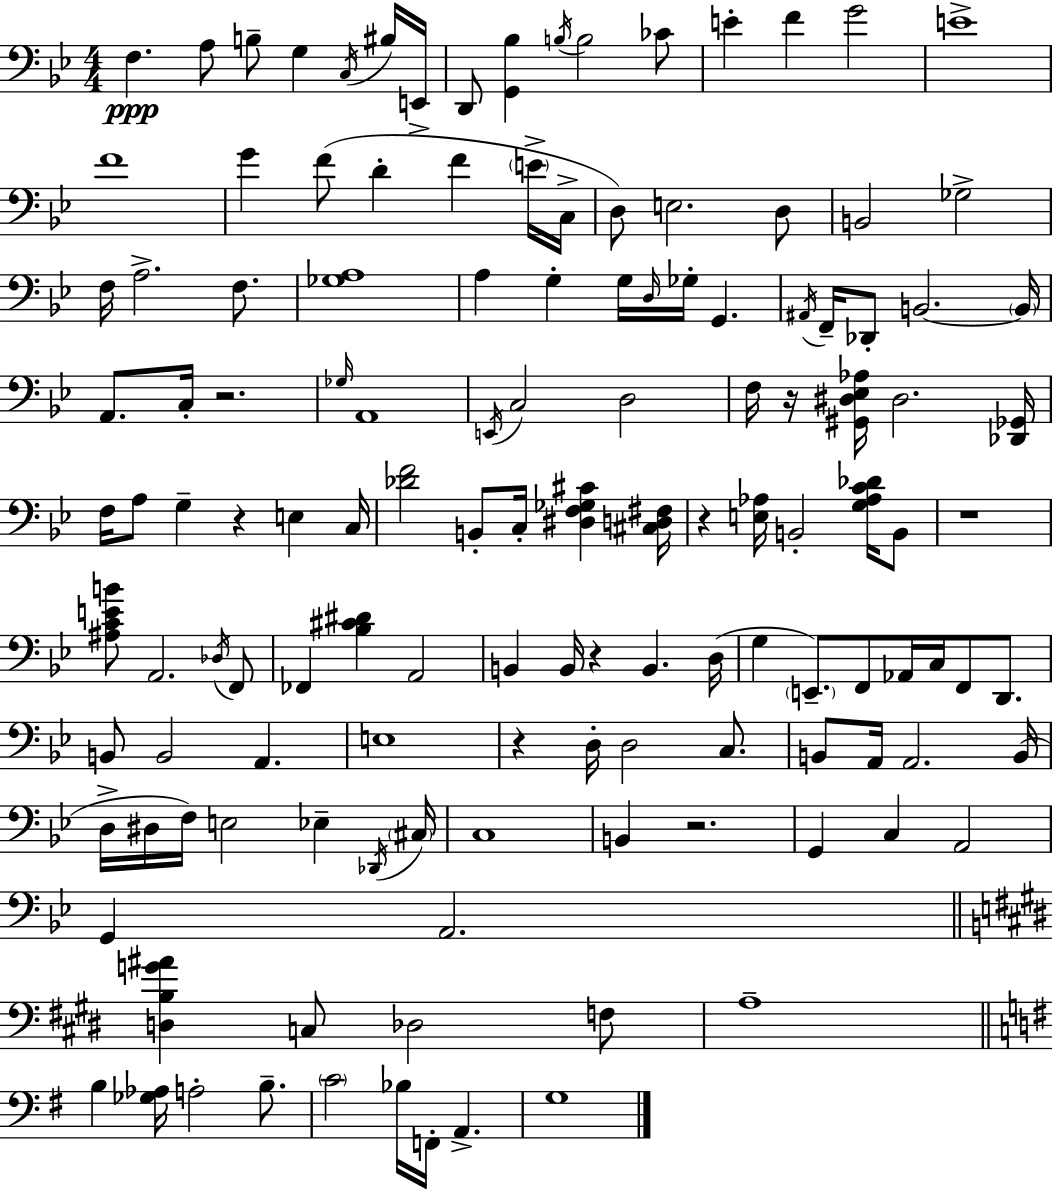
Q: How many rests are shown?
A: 8